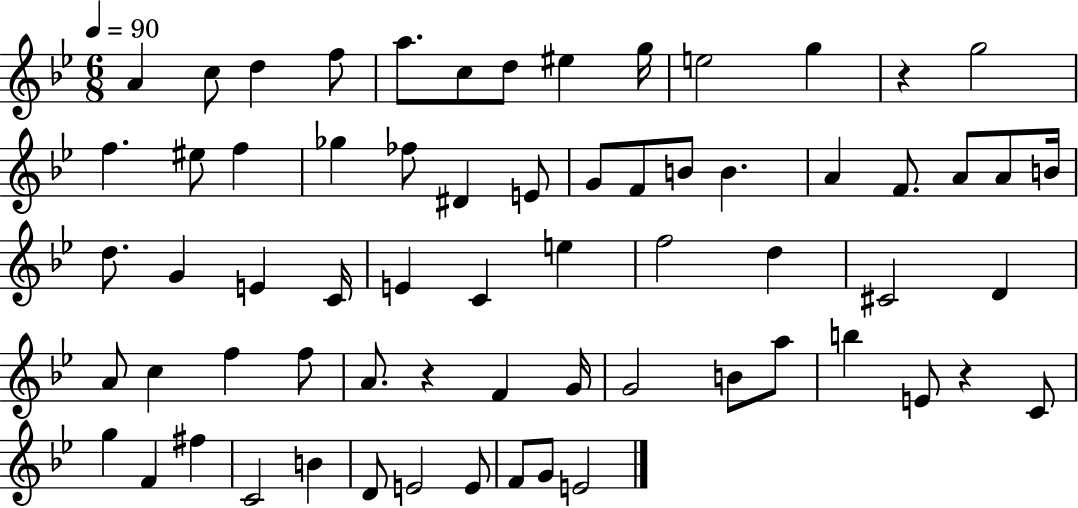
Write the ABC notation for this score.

X:1
T:
M:6/8
L:1/8
Q:1/4=90
K:Bb
A2 c d2 f | a3/2 c d ^e2 g/2 | =e4 g2 | z2 g4 |
f3 ^e f2 | _g2 _f ^D2 =E | G F =B =B3 | A2 F3/2 A A =B/2 |
d3/2 G2 =E2 C/2 | =E2 C2 =e2 | f4 d2 | ^C4 D2 |
A c2 f2 f | A3/2 z2 F2 G/2 | G4 =B a | =b2 =E z2 C |
g2 F2 ^f2 | C4 =B2 | D =E4 =E | F G =E4 |]